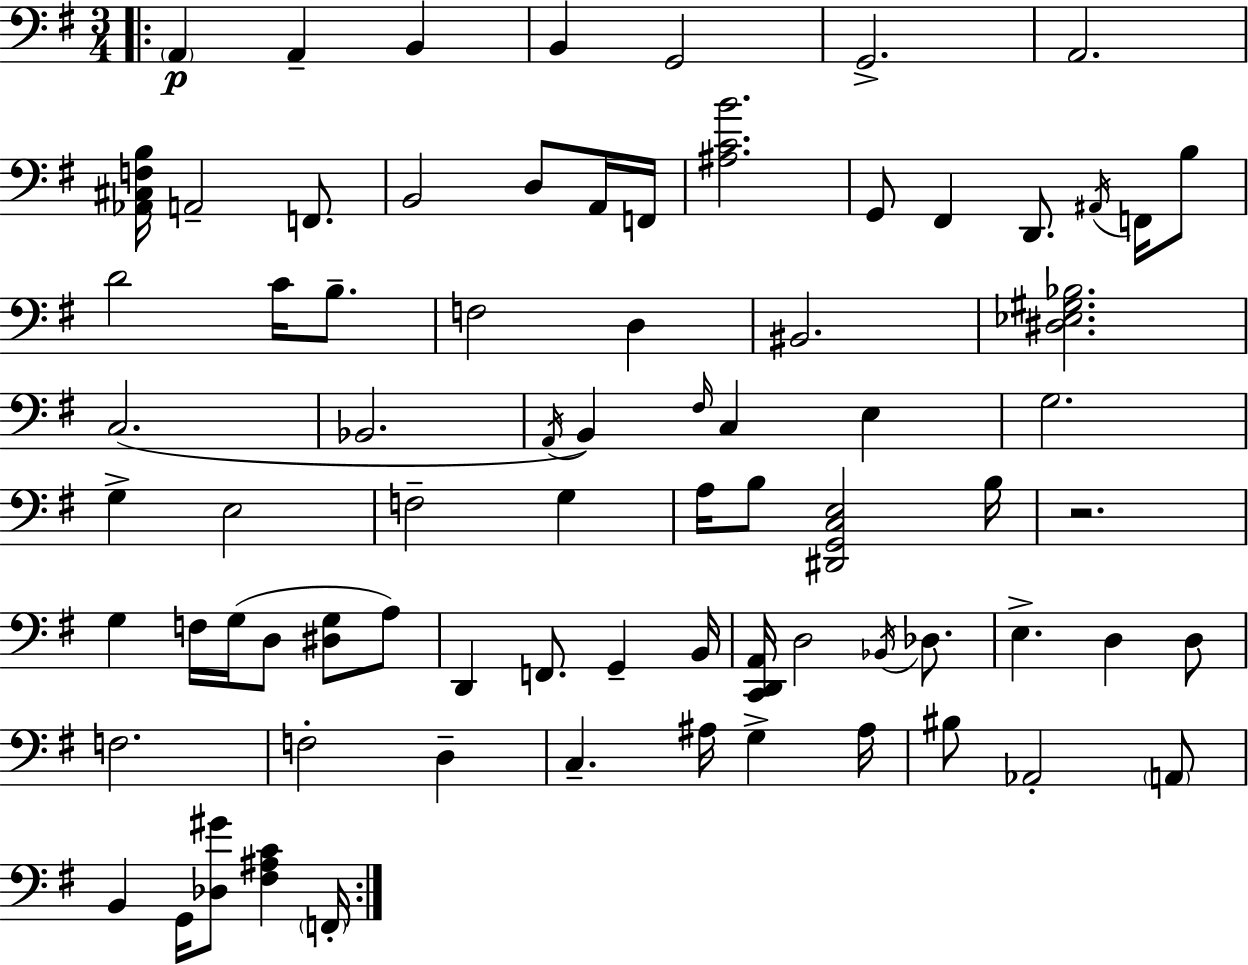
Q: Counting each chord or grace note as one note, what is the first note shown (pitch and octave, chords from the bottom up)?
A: A2